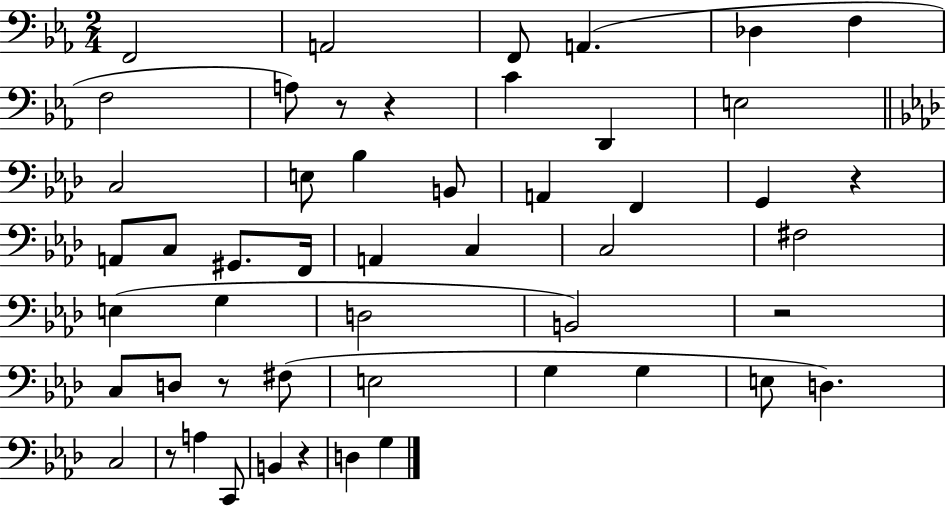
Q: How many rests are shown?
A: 7